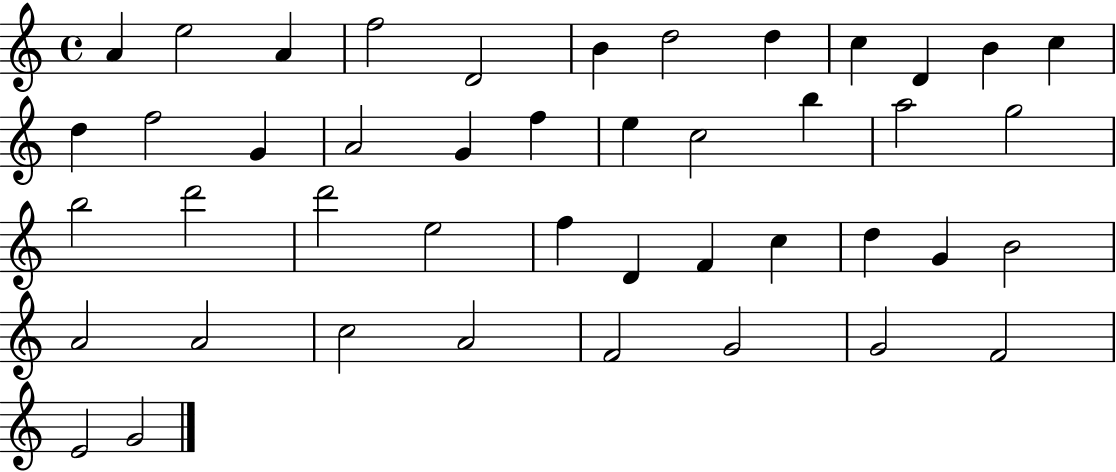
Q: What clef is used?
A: treble